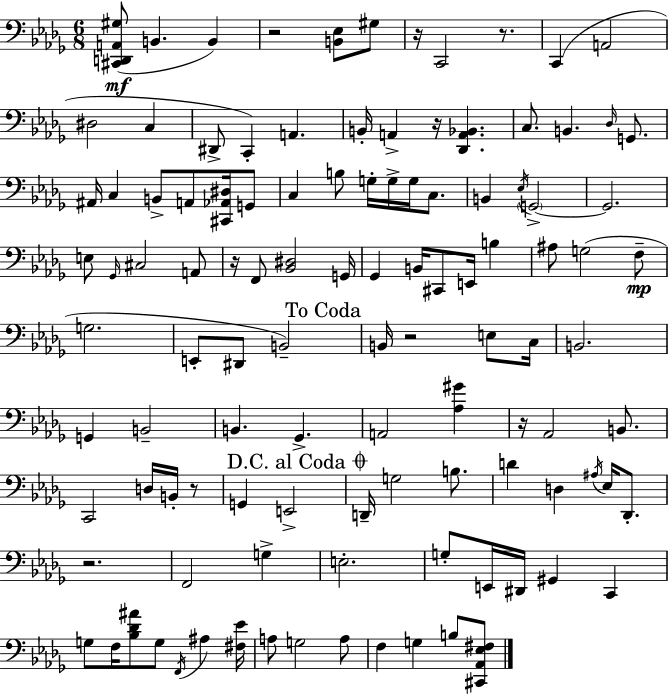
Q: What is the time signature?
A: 6/8